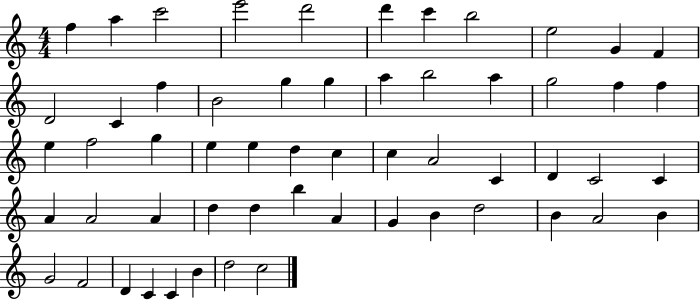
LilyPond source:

{
  \clef treble
  \numericTimeSignature
  \time 4/4
  \key c \major
  f''4 a''4 c'''2 | e'''2 d'''2 | d'''4 c'''4 b''2 | e''2 g'4 f'4 | \break d'2 c'4 f''4 | b'2 g''4 g''4 | a''4 b''2 a''4 | g''2 f''4 f''4 | \break e''4 f''2 g''4 | e''4 e''4 d''4 c''4 | c''4 a'2 c'4 | d'4 c'2 c'4 | \break a'4 a'2 a'4 | d''4 d''4 b''4 a'4 | g'4 b'4 d''2 | b'4 a'2 b'4 | \break g'2 f'2 | d'4 c'4 c'4 b'4 | d''2 c''2 | \bar "|."
}